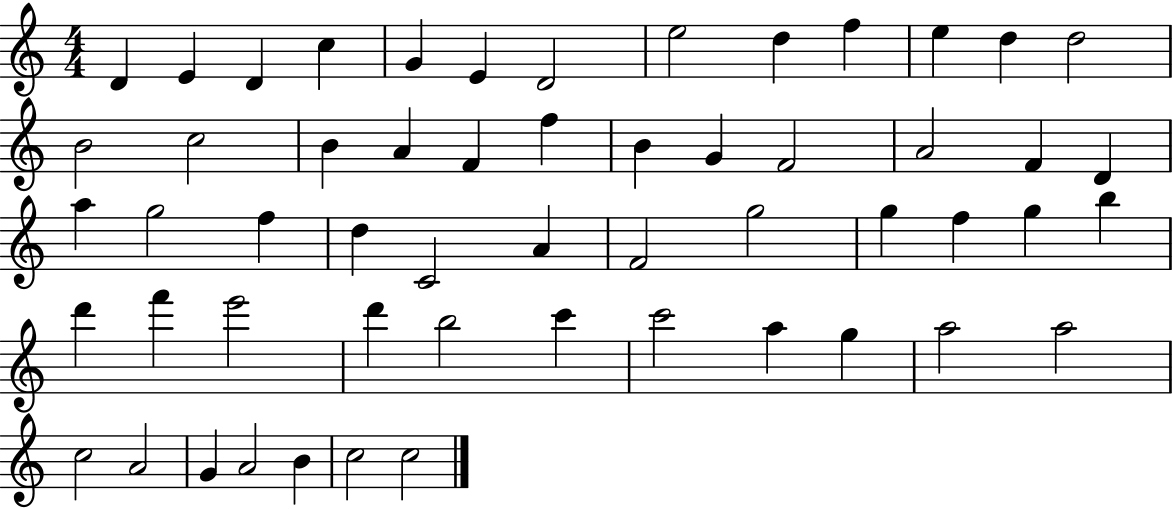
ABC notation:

X:1
T:
M:4/4
L:1/8
K:C
D2 E2 D2 c2 | G2 E2 D4 | e4 d2 f2 | e2 d2 d4 |
B4 c4 | B2 A2 F2 f2 | B2 G2 F4 | A4 F2 D2 |
a2 g4 f2 | d2 C4 A2 | F4 g4 | g2 f2 g2 b2 |
d'2 f'2 e'4 | d'2 b4 c'2 | c'4 a2 g2 | a4 a4 |
c4 A4 | G2 A4 B2 | c4 c4 |]